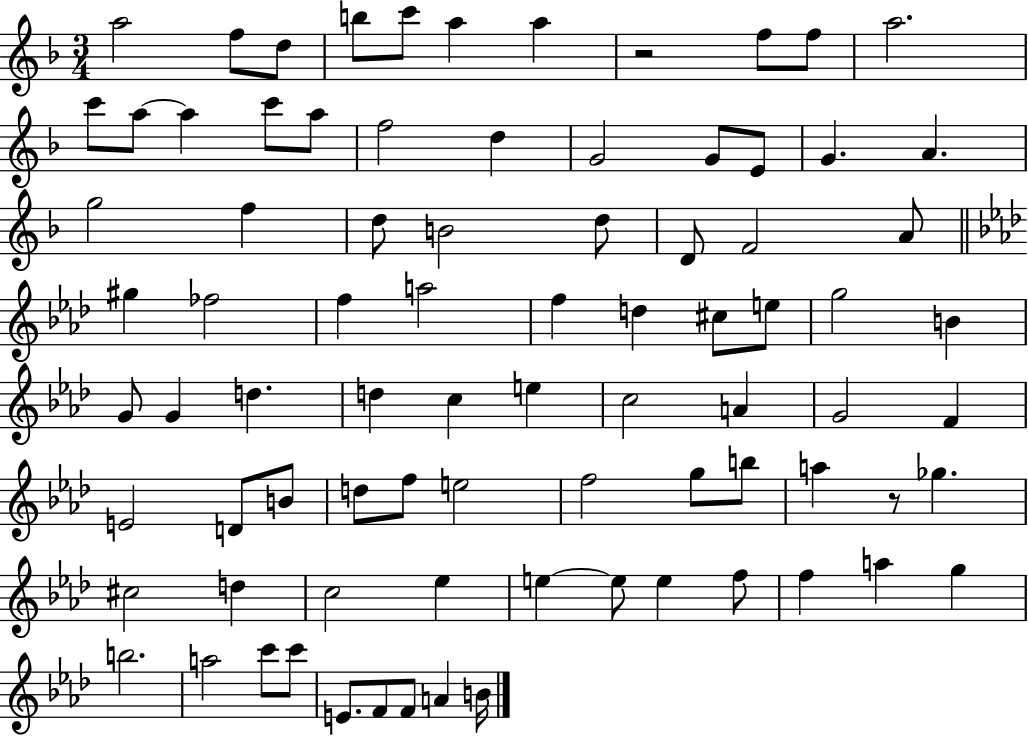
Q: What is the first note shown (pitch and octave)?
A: A5